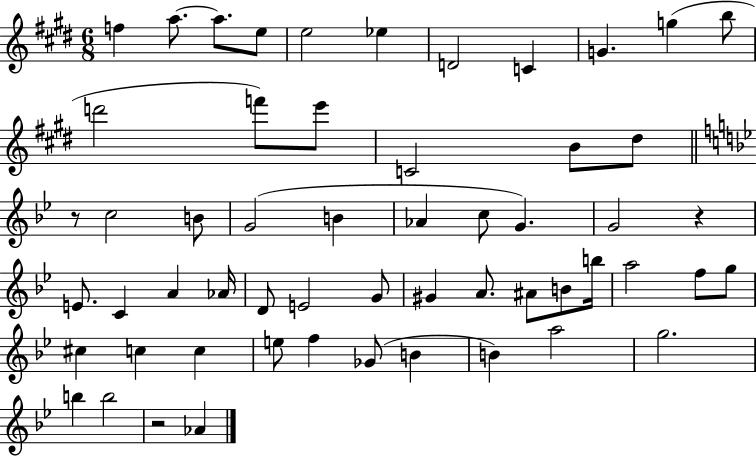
{
  \clef treble
  \numericTimeSignature
  \time 6/8
  \key e \major
  f''4 a''8.~ a''8. e''8 | e''2 ees''4 | d'2 c'4 | g'4. g''4( b''8 | \break d'''2 f'''8) e'''8 | c'2 b'8 dis''8 | \bar "||" \break \key bes \major r8 c''2 b'8 | g'2( b'4 | aes'4 c''8 g'4.) | g'2 r4 | \break e'8. c'4 a'4 aes'16 | d'8 e'2 g'8 | gis'4 a'8. ais'8 b'8 b''16 | a''2 f''8 g''8 | \break cis''4 c''4 c''4 | e''8 f''4 ges'8( b'4 | b'4) a''2 | g''2. | \break b''4 b''2 | r2 aes'4 | \bar "|."
}